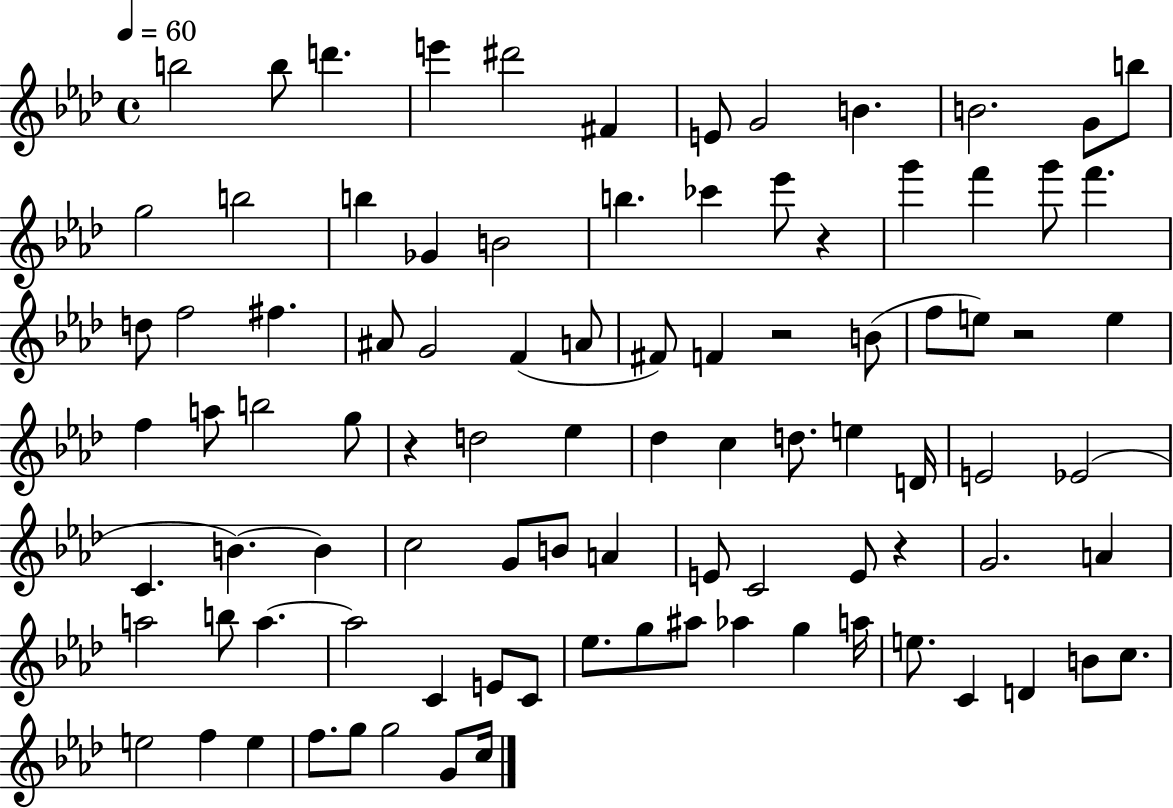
{
  \clef treble
  \time 4/4
  \defaultTimeSignature
  \key aes \major
  \tempo 4 = 60
  b''2 b''8 d'''4. | e'''4 dis'''2 fis'4 | e'8 g'2 b'4. | b'2. g'8 b''8 | \break g''2 b''2 | b''4 ges'4 b'2 | b''4. ces'''4 ees'''8 r4 | g'''4 f'''4 g'''8 f'''4. | \break d''8 f''2 fis''4. | ais'8 g'2 f'4( a'8 | fis'8) f'4 r2 b'8( | f''8 e''8) r2 e''4 | \break f''4 a''8 b''2 g''8 | r4 d''2 ees''4 | des''4 c''4 d''8. e''4 d'16 | e'2 ees'2( | \break c'4. b'4.~) b'4 | c''2 g'8 b'8 a'4 | e'8 c'2 e'8 r4 | g'2. a'4 | \break a''2 b''8 a''4.~ | a''2 c'4 e'8 c'8 | ees''8. g''8 ais''8 aes''4 g''4 a''16 | e''8. c'4 d'4 b'8 c''8. | \break e''2 f''4 e''4 | f''8. g''8 g''2 g'8 c''16 | \bar "|."
}